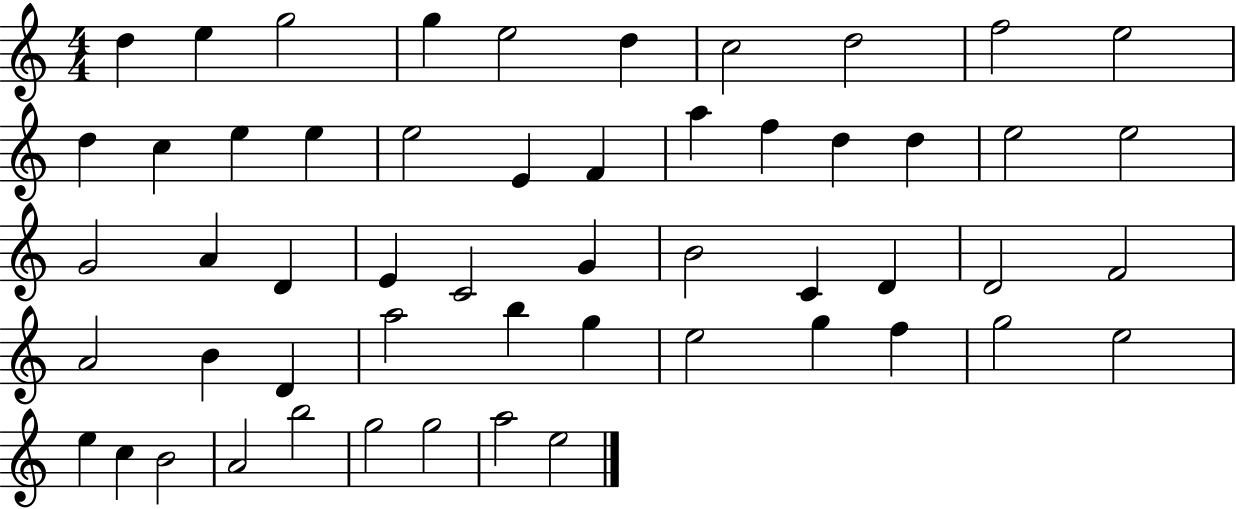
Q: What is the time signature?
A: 4/4